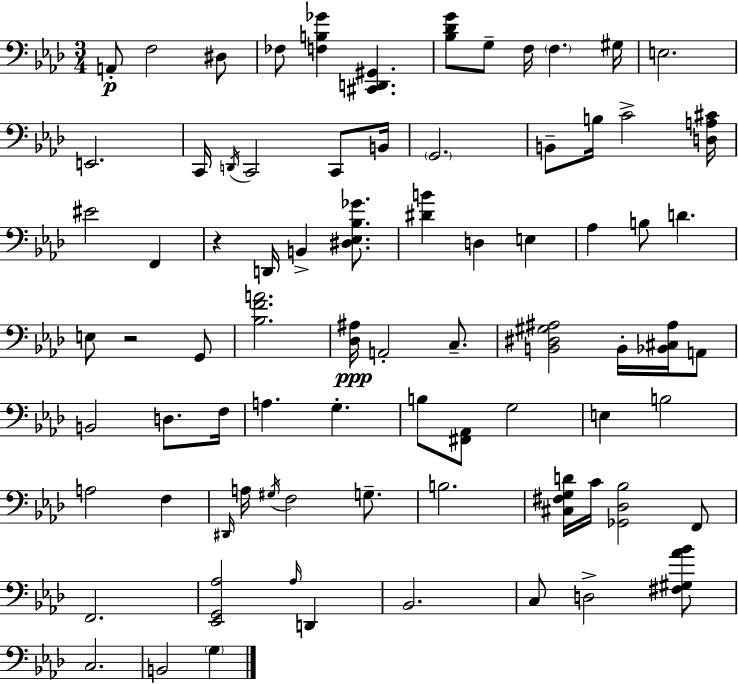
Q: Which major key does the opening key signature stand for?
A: Ab major